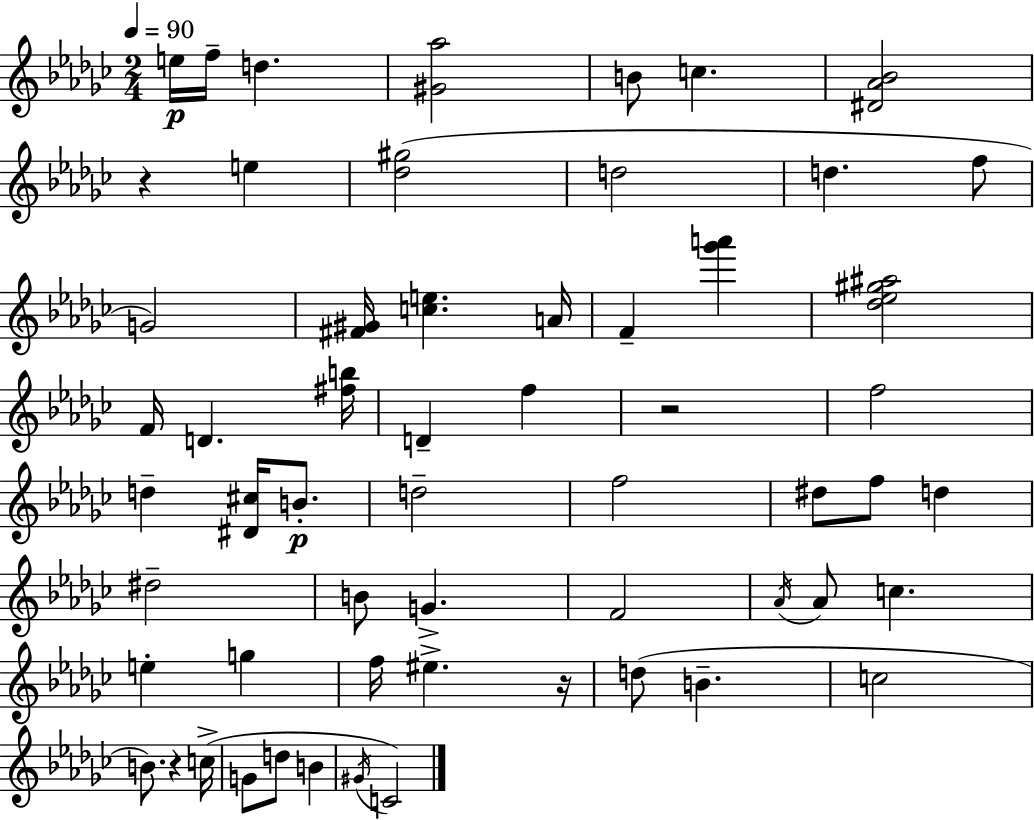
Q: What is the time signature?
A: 2/4